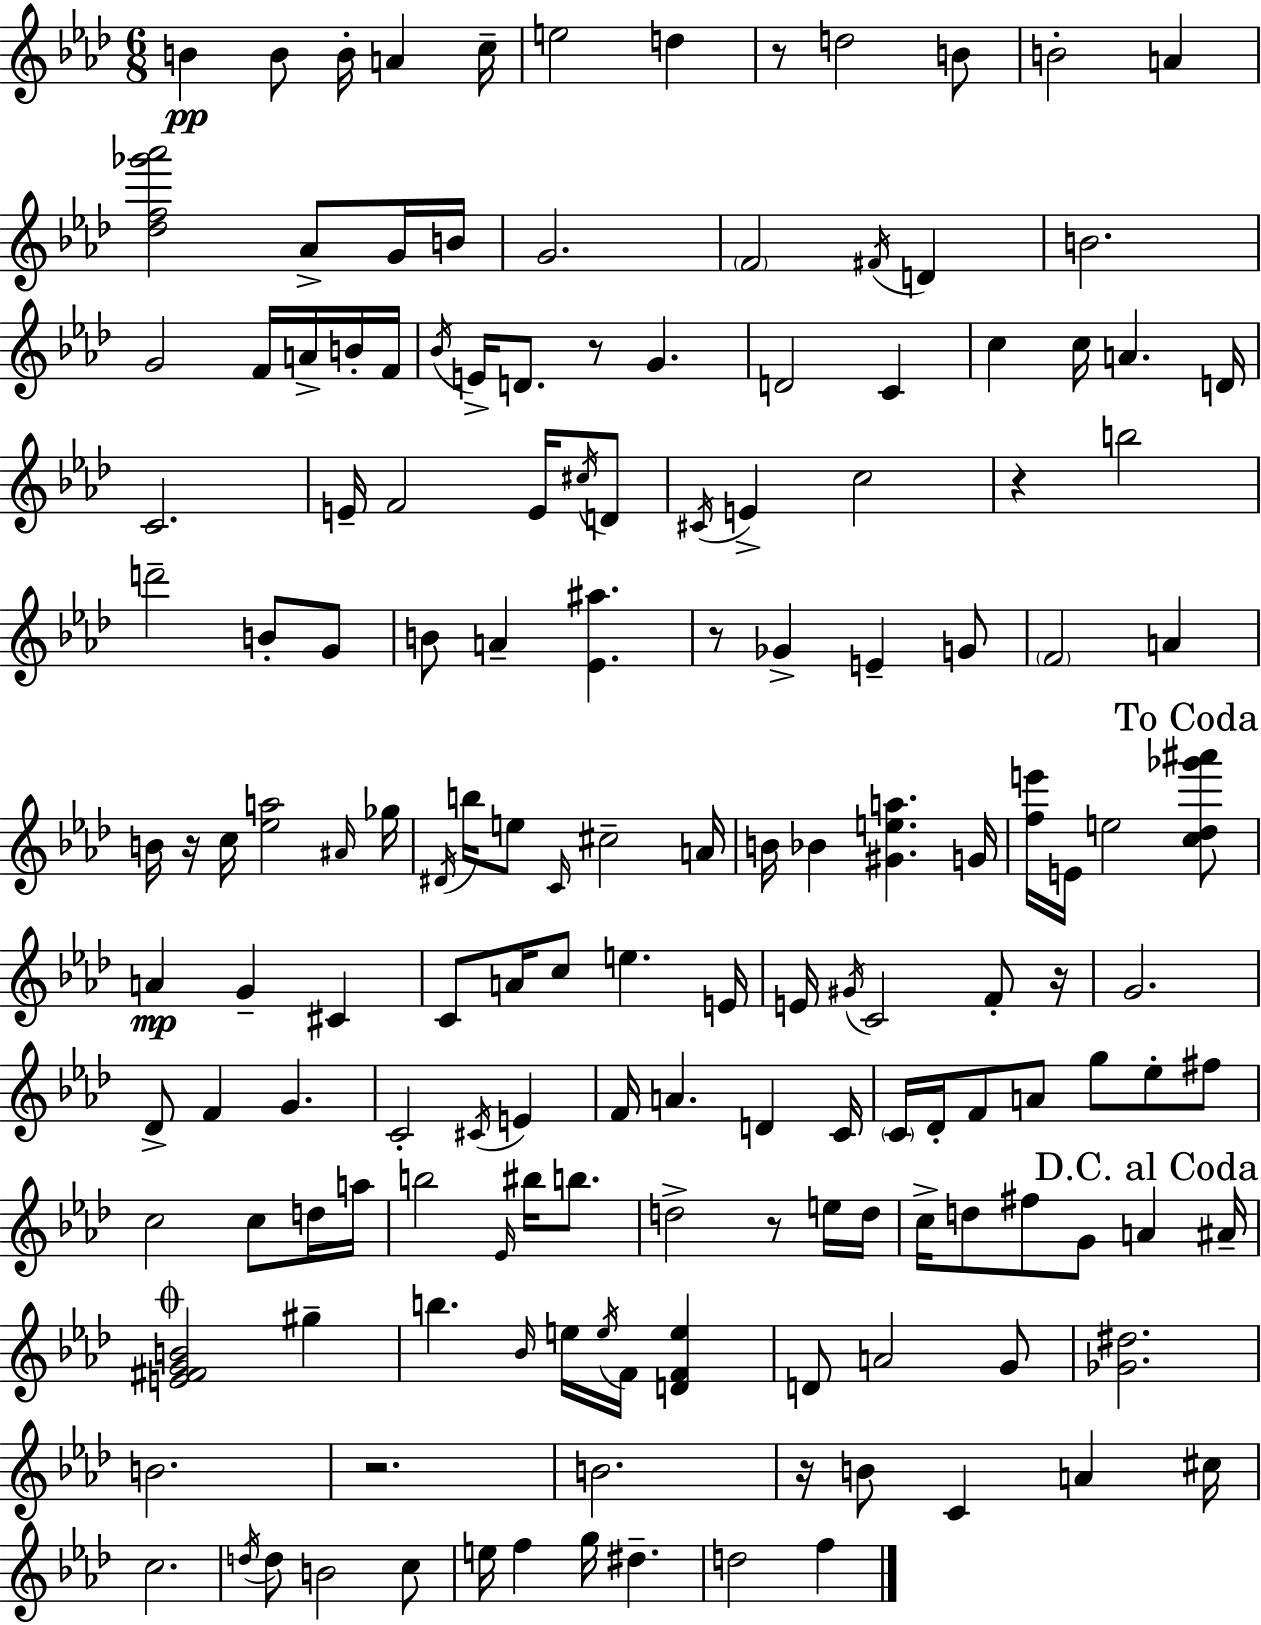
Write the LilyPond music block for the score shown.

{
  \clef treble
  \numericTimeSignature
  \time 6/8
  \key aes \major
  b'4\pp b'8 b'16-. a'4 c''16-- | e''2 d''4 | r8 d''2 b'8 | b'2-. a'4 | \break <des'' f'' ges''' aes'''>2 aes'8-> g'16 b'16 | g'2. | \parenthesize f'2 \acciaccatura { fis'16 } d'4 | b'2. | \break g'2 f'16 a'16-> b'16-. f'16 | \acciaccatura { bes'16 } e'16-> d'8. r8 g'4. | d'2 c'4 | c''4 c''16 a'4. d'16 | \break c'2. | e'16-- f'2 e'16 \acciaccatura { cis''16 } d'8 | \acciaccatura { cis'16 } e'4-> c''2 | r4 b''2 | \break d'''2-- b'8-. g'8 | b'8 a'4-- <ees' ais''>4. | r8 ges'4-> e'4-- g'8 | \parenthesize f'2 a'4 | \break b'16 r16 c''16 <ees'' a''>2 \grace { ais'16 } ges''16 | \acciaccatura { dis'16 } b''16 e''8 \grace { c'16 } cis''2-- a'16 | b'16 bes'4 <gis' e'' a''>4. g'16 | <f'' e'''>16 e'16 e''2 <c'' des'' ges''' ais'''>8 | \break \once \override Score.RehearsalMark.break-visibility = #begin-of-line-invisible \once \override Score.RehearsalMark.self-alignment-X = #RIGHT \mark "To Coda" a'4\mp g'4-- cis'4 | c'8 a'16 c''8 e''4. e'16 | e'16 \acciaccatura { gis'16 } c'2 f'8-. r16 | g'2. | \break des'8-> f'4 g'4. | c'2-. \acciaccatura { cis'16 } e'4 | f'16 a'4. d'4 c'16 | \parenthesize c'16 des'16-. f'8 a'8 g''8 ees''8-. fis''8 | \break c''2 c''8 d''16 a''16 | b''2 \grace { ees'16 } bis''16 b''8. | d''2-> r8 e''16 d''16 | c''16-> d''8 fis''8 g'8 a'4 ais'16-- | \break \once \override Score.RehearsalMark.break-visibility = #begin-of-line-invisible \once \override Score.RehearsalMark.self-alignment-X = #RIGHT \mark "D.C. al Coda" <>^\markup { \musicglyph "scripts.coda" } <e' fis' g' b'>2 gis''4-- | b''4. \grace { bes'16 } e''16 \acciaccatura { e''16 } f'16 <d' f' e''>4 | d'8 a'2 g'8 | <ges' dis''>2. | \break b'2. | r2. | b'2. | r16 b'8 c'4 a'4 cis''16 | \break c''2. | \acciaccatura { d''16 } d''8 b'2 c''8 | e''16 f''4 g''16 dis''4.-- | d''2 f''4 | \break \bar "|."
}